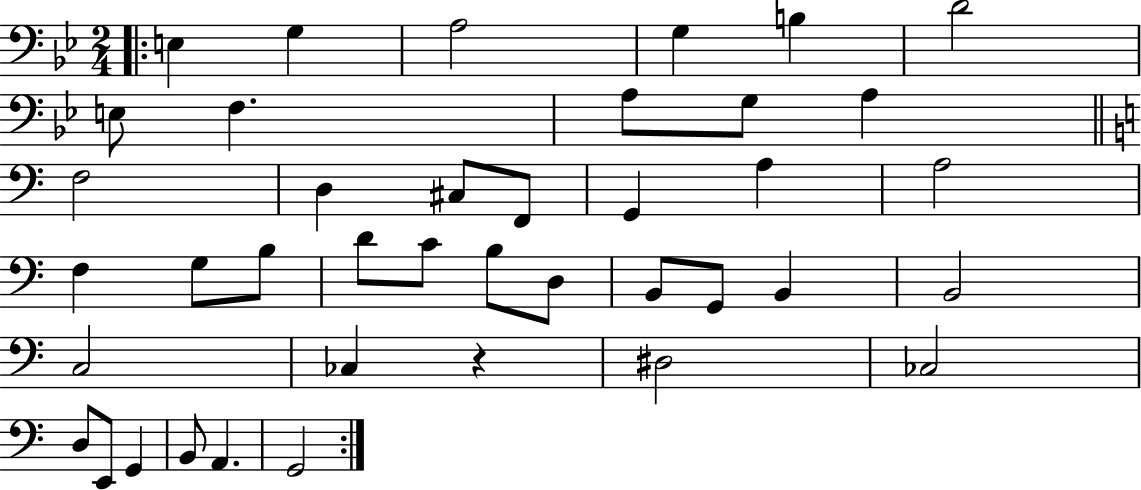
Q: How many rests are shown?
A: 1